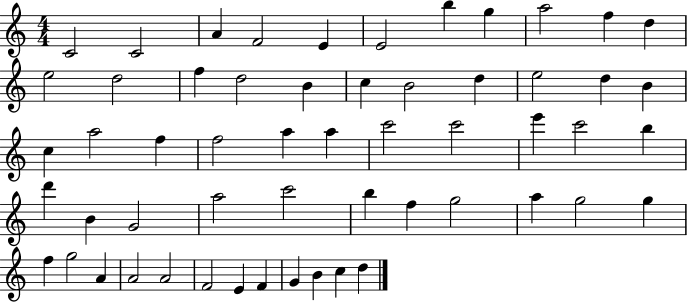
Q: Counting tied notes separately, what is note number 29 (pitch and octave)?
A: C6